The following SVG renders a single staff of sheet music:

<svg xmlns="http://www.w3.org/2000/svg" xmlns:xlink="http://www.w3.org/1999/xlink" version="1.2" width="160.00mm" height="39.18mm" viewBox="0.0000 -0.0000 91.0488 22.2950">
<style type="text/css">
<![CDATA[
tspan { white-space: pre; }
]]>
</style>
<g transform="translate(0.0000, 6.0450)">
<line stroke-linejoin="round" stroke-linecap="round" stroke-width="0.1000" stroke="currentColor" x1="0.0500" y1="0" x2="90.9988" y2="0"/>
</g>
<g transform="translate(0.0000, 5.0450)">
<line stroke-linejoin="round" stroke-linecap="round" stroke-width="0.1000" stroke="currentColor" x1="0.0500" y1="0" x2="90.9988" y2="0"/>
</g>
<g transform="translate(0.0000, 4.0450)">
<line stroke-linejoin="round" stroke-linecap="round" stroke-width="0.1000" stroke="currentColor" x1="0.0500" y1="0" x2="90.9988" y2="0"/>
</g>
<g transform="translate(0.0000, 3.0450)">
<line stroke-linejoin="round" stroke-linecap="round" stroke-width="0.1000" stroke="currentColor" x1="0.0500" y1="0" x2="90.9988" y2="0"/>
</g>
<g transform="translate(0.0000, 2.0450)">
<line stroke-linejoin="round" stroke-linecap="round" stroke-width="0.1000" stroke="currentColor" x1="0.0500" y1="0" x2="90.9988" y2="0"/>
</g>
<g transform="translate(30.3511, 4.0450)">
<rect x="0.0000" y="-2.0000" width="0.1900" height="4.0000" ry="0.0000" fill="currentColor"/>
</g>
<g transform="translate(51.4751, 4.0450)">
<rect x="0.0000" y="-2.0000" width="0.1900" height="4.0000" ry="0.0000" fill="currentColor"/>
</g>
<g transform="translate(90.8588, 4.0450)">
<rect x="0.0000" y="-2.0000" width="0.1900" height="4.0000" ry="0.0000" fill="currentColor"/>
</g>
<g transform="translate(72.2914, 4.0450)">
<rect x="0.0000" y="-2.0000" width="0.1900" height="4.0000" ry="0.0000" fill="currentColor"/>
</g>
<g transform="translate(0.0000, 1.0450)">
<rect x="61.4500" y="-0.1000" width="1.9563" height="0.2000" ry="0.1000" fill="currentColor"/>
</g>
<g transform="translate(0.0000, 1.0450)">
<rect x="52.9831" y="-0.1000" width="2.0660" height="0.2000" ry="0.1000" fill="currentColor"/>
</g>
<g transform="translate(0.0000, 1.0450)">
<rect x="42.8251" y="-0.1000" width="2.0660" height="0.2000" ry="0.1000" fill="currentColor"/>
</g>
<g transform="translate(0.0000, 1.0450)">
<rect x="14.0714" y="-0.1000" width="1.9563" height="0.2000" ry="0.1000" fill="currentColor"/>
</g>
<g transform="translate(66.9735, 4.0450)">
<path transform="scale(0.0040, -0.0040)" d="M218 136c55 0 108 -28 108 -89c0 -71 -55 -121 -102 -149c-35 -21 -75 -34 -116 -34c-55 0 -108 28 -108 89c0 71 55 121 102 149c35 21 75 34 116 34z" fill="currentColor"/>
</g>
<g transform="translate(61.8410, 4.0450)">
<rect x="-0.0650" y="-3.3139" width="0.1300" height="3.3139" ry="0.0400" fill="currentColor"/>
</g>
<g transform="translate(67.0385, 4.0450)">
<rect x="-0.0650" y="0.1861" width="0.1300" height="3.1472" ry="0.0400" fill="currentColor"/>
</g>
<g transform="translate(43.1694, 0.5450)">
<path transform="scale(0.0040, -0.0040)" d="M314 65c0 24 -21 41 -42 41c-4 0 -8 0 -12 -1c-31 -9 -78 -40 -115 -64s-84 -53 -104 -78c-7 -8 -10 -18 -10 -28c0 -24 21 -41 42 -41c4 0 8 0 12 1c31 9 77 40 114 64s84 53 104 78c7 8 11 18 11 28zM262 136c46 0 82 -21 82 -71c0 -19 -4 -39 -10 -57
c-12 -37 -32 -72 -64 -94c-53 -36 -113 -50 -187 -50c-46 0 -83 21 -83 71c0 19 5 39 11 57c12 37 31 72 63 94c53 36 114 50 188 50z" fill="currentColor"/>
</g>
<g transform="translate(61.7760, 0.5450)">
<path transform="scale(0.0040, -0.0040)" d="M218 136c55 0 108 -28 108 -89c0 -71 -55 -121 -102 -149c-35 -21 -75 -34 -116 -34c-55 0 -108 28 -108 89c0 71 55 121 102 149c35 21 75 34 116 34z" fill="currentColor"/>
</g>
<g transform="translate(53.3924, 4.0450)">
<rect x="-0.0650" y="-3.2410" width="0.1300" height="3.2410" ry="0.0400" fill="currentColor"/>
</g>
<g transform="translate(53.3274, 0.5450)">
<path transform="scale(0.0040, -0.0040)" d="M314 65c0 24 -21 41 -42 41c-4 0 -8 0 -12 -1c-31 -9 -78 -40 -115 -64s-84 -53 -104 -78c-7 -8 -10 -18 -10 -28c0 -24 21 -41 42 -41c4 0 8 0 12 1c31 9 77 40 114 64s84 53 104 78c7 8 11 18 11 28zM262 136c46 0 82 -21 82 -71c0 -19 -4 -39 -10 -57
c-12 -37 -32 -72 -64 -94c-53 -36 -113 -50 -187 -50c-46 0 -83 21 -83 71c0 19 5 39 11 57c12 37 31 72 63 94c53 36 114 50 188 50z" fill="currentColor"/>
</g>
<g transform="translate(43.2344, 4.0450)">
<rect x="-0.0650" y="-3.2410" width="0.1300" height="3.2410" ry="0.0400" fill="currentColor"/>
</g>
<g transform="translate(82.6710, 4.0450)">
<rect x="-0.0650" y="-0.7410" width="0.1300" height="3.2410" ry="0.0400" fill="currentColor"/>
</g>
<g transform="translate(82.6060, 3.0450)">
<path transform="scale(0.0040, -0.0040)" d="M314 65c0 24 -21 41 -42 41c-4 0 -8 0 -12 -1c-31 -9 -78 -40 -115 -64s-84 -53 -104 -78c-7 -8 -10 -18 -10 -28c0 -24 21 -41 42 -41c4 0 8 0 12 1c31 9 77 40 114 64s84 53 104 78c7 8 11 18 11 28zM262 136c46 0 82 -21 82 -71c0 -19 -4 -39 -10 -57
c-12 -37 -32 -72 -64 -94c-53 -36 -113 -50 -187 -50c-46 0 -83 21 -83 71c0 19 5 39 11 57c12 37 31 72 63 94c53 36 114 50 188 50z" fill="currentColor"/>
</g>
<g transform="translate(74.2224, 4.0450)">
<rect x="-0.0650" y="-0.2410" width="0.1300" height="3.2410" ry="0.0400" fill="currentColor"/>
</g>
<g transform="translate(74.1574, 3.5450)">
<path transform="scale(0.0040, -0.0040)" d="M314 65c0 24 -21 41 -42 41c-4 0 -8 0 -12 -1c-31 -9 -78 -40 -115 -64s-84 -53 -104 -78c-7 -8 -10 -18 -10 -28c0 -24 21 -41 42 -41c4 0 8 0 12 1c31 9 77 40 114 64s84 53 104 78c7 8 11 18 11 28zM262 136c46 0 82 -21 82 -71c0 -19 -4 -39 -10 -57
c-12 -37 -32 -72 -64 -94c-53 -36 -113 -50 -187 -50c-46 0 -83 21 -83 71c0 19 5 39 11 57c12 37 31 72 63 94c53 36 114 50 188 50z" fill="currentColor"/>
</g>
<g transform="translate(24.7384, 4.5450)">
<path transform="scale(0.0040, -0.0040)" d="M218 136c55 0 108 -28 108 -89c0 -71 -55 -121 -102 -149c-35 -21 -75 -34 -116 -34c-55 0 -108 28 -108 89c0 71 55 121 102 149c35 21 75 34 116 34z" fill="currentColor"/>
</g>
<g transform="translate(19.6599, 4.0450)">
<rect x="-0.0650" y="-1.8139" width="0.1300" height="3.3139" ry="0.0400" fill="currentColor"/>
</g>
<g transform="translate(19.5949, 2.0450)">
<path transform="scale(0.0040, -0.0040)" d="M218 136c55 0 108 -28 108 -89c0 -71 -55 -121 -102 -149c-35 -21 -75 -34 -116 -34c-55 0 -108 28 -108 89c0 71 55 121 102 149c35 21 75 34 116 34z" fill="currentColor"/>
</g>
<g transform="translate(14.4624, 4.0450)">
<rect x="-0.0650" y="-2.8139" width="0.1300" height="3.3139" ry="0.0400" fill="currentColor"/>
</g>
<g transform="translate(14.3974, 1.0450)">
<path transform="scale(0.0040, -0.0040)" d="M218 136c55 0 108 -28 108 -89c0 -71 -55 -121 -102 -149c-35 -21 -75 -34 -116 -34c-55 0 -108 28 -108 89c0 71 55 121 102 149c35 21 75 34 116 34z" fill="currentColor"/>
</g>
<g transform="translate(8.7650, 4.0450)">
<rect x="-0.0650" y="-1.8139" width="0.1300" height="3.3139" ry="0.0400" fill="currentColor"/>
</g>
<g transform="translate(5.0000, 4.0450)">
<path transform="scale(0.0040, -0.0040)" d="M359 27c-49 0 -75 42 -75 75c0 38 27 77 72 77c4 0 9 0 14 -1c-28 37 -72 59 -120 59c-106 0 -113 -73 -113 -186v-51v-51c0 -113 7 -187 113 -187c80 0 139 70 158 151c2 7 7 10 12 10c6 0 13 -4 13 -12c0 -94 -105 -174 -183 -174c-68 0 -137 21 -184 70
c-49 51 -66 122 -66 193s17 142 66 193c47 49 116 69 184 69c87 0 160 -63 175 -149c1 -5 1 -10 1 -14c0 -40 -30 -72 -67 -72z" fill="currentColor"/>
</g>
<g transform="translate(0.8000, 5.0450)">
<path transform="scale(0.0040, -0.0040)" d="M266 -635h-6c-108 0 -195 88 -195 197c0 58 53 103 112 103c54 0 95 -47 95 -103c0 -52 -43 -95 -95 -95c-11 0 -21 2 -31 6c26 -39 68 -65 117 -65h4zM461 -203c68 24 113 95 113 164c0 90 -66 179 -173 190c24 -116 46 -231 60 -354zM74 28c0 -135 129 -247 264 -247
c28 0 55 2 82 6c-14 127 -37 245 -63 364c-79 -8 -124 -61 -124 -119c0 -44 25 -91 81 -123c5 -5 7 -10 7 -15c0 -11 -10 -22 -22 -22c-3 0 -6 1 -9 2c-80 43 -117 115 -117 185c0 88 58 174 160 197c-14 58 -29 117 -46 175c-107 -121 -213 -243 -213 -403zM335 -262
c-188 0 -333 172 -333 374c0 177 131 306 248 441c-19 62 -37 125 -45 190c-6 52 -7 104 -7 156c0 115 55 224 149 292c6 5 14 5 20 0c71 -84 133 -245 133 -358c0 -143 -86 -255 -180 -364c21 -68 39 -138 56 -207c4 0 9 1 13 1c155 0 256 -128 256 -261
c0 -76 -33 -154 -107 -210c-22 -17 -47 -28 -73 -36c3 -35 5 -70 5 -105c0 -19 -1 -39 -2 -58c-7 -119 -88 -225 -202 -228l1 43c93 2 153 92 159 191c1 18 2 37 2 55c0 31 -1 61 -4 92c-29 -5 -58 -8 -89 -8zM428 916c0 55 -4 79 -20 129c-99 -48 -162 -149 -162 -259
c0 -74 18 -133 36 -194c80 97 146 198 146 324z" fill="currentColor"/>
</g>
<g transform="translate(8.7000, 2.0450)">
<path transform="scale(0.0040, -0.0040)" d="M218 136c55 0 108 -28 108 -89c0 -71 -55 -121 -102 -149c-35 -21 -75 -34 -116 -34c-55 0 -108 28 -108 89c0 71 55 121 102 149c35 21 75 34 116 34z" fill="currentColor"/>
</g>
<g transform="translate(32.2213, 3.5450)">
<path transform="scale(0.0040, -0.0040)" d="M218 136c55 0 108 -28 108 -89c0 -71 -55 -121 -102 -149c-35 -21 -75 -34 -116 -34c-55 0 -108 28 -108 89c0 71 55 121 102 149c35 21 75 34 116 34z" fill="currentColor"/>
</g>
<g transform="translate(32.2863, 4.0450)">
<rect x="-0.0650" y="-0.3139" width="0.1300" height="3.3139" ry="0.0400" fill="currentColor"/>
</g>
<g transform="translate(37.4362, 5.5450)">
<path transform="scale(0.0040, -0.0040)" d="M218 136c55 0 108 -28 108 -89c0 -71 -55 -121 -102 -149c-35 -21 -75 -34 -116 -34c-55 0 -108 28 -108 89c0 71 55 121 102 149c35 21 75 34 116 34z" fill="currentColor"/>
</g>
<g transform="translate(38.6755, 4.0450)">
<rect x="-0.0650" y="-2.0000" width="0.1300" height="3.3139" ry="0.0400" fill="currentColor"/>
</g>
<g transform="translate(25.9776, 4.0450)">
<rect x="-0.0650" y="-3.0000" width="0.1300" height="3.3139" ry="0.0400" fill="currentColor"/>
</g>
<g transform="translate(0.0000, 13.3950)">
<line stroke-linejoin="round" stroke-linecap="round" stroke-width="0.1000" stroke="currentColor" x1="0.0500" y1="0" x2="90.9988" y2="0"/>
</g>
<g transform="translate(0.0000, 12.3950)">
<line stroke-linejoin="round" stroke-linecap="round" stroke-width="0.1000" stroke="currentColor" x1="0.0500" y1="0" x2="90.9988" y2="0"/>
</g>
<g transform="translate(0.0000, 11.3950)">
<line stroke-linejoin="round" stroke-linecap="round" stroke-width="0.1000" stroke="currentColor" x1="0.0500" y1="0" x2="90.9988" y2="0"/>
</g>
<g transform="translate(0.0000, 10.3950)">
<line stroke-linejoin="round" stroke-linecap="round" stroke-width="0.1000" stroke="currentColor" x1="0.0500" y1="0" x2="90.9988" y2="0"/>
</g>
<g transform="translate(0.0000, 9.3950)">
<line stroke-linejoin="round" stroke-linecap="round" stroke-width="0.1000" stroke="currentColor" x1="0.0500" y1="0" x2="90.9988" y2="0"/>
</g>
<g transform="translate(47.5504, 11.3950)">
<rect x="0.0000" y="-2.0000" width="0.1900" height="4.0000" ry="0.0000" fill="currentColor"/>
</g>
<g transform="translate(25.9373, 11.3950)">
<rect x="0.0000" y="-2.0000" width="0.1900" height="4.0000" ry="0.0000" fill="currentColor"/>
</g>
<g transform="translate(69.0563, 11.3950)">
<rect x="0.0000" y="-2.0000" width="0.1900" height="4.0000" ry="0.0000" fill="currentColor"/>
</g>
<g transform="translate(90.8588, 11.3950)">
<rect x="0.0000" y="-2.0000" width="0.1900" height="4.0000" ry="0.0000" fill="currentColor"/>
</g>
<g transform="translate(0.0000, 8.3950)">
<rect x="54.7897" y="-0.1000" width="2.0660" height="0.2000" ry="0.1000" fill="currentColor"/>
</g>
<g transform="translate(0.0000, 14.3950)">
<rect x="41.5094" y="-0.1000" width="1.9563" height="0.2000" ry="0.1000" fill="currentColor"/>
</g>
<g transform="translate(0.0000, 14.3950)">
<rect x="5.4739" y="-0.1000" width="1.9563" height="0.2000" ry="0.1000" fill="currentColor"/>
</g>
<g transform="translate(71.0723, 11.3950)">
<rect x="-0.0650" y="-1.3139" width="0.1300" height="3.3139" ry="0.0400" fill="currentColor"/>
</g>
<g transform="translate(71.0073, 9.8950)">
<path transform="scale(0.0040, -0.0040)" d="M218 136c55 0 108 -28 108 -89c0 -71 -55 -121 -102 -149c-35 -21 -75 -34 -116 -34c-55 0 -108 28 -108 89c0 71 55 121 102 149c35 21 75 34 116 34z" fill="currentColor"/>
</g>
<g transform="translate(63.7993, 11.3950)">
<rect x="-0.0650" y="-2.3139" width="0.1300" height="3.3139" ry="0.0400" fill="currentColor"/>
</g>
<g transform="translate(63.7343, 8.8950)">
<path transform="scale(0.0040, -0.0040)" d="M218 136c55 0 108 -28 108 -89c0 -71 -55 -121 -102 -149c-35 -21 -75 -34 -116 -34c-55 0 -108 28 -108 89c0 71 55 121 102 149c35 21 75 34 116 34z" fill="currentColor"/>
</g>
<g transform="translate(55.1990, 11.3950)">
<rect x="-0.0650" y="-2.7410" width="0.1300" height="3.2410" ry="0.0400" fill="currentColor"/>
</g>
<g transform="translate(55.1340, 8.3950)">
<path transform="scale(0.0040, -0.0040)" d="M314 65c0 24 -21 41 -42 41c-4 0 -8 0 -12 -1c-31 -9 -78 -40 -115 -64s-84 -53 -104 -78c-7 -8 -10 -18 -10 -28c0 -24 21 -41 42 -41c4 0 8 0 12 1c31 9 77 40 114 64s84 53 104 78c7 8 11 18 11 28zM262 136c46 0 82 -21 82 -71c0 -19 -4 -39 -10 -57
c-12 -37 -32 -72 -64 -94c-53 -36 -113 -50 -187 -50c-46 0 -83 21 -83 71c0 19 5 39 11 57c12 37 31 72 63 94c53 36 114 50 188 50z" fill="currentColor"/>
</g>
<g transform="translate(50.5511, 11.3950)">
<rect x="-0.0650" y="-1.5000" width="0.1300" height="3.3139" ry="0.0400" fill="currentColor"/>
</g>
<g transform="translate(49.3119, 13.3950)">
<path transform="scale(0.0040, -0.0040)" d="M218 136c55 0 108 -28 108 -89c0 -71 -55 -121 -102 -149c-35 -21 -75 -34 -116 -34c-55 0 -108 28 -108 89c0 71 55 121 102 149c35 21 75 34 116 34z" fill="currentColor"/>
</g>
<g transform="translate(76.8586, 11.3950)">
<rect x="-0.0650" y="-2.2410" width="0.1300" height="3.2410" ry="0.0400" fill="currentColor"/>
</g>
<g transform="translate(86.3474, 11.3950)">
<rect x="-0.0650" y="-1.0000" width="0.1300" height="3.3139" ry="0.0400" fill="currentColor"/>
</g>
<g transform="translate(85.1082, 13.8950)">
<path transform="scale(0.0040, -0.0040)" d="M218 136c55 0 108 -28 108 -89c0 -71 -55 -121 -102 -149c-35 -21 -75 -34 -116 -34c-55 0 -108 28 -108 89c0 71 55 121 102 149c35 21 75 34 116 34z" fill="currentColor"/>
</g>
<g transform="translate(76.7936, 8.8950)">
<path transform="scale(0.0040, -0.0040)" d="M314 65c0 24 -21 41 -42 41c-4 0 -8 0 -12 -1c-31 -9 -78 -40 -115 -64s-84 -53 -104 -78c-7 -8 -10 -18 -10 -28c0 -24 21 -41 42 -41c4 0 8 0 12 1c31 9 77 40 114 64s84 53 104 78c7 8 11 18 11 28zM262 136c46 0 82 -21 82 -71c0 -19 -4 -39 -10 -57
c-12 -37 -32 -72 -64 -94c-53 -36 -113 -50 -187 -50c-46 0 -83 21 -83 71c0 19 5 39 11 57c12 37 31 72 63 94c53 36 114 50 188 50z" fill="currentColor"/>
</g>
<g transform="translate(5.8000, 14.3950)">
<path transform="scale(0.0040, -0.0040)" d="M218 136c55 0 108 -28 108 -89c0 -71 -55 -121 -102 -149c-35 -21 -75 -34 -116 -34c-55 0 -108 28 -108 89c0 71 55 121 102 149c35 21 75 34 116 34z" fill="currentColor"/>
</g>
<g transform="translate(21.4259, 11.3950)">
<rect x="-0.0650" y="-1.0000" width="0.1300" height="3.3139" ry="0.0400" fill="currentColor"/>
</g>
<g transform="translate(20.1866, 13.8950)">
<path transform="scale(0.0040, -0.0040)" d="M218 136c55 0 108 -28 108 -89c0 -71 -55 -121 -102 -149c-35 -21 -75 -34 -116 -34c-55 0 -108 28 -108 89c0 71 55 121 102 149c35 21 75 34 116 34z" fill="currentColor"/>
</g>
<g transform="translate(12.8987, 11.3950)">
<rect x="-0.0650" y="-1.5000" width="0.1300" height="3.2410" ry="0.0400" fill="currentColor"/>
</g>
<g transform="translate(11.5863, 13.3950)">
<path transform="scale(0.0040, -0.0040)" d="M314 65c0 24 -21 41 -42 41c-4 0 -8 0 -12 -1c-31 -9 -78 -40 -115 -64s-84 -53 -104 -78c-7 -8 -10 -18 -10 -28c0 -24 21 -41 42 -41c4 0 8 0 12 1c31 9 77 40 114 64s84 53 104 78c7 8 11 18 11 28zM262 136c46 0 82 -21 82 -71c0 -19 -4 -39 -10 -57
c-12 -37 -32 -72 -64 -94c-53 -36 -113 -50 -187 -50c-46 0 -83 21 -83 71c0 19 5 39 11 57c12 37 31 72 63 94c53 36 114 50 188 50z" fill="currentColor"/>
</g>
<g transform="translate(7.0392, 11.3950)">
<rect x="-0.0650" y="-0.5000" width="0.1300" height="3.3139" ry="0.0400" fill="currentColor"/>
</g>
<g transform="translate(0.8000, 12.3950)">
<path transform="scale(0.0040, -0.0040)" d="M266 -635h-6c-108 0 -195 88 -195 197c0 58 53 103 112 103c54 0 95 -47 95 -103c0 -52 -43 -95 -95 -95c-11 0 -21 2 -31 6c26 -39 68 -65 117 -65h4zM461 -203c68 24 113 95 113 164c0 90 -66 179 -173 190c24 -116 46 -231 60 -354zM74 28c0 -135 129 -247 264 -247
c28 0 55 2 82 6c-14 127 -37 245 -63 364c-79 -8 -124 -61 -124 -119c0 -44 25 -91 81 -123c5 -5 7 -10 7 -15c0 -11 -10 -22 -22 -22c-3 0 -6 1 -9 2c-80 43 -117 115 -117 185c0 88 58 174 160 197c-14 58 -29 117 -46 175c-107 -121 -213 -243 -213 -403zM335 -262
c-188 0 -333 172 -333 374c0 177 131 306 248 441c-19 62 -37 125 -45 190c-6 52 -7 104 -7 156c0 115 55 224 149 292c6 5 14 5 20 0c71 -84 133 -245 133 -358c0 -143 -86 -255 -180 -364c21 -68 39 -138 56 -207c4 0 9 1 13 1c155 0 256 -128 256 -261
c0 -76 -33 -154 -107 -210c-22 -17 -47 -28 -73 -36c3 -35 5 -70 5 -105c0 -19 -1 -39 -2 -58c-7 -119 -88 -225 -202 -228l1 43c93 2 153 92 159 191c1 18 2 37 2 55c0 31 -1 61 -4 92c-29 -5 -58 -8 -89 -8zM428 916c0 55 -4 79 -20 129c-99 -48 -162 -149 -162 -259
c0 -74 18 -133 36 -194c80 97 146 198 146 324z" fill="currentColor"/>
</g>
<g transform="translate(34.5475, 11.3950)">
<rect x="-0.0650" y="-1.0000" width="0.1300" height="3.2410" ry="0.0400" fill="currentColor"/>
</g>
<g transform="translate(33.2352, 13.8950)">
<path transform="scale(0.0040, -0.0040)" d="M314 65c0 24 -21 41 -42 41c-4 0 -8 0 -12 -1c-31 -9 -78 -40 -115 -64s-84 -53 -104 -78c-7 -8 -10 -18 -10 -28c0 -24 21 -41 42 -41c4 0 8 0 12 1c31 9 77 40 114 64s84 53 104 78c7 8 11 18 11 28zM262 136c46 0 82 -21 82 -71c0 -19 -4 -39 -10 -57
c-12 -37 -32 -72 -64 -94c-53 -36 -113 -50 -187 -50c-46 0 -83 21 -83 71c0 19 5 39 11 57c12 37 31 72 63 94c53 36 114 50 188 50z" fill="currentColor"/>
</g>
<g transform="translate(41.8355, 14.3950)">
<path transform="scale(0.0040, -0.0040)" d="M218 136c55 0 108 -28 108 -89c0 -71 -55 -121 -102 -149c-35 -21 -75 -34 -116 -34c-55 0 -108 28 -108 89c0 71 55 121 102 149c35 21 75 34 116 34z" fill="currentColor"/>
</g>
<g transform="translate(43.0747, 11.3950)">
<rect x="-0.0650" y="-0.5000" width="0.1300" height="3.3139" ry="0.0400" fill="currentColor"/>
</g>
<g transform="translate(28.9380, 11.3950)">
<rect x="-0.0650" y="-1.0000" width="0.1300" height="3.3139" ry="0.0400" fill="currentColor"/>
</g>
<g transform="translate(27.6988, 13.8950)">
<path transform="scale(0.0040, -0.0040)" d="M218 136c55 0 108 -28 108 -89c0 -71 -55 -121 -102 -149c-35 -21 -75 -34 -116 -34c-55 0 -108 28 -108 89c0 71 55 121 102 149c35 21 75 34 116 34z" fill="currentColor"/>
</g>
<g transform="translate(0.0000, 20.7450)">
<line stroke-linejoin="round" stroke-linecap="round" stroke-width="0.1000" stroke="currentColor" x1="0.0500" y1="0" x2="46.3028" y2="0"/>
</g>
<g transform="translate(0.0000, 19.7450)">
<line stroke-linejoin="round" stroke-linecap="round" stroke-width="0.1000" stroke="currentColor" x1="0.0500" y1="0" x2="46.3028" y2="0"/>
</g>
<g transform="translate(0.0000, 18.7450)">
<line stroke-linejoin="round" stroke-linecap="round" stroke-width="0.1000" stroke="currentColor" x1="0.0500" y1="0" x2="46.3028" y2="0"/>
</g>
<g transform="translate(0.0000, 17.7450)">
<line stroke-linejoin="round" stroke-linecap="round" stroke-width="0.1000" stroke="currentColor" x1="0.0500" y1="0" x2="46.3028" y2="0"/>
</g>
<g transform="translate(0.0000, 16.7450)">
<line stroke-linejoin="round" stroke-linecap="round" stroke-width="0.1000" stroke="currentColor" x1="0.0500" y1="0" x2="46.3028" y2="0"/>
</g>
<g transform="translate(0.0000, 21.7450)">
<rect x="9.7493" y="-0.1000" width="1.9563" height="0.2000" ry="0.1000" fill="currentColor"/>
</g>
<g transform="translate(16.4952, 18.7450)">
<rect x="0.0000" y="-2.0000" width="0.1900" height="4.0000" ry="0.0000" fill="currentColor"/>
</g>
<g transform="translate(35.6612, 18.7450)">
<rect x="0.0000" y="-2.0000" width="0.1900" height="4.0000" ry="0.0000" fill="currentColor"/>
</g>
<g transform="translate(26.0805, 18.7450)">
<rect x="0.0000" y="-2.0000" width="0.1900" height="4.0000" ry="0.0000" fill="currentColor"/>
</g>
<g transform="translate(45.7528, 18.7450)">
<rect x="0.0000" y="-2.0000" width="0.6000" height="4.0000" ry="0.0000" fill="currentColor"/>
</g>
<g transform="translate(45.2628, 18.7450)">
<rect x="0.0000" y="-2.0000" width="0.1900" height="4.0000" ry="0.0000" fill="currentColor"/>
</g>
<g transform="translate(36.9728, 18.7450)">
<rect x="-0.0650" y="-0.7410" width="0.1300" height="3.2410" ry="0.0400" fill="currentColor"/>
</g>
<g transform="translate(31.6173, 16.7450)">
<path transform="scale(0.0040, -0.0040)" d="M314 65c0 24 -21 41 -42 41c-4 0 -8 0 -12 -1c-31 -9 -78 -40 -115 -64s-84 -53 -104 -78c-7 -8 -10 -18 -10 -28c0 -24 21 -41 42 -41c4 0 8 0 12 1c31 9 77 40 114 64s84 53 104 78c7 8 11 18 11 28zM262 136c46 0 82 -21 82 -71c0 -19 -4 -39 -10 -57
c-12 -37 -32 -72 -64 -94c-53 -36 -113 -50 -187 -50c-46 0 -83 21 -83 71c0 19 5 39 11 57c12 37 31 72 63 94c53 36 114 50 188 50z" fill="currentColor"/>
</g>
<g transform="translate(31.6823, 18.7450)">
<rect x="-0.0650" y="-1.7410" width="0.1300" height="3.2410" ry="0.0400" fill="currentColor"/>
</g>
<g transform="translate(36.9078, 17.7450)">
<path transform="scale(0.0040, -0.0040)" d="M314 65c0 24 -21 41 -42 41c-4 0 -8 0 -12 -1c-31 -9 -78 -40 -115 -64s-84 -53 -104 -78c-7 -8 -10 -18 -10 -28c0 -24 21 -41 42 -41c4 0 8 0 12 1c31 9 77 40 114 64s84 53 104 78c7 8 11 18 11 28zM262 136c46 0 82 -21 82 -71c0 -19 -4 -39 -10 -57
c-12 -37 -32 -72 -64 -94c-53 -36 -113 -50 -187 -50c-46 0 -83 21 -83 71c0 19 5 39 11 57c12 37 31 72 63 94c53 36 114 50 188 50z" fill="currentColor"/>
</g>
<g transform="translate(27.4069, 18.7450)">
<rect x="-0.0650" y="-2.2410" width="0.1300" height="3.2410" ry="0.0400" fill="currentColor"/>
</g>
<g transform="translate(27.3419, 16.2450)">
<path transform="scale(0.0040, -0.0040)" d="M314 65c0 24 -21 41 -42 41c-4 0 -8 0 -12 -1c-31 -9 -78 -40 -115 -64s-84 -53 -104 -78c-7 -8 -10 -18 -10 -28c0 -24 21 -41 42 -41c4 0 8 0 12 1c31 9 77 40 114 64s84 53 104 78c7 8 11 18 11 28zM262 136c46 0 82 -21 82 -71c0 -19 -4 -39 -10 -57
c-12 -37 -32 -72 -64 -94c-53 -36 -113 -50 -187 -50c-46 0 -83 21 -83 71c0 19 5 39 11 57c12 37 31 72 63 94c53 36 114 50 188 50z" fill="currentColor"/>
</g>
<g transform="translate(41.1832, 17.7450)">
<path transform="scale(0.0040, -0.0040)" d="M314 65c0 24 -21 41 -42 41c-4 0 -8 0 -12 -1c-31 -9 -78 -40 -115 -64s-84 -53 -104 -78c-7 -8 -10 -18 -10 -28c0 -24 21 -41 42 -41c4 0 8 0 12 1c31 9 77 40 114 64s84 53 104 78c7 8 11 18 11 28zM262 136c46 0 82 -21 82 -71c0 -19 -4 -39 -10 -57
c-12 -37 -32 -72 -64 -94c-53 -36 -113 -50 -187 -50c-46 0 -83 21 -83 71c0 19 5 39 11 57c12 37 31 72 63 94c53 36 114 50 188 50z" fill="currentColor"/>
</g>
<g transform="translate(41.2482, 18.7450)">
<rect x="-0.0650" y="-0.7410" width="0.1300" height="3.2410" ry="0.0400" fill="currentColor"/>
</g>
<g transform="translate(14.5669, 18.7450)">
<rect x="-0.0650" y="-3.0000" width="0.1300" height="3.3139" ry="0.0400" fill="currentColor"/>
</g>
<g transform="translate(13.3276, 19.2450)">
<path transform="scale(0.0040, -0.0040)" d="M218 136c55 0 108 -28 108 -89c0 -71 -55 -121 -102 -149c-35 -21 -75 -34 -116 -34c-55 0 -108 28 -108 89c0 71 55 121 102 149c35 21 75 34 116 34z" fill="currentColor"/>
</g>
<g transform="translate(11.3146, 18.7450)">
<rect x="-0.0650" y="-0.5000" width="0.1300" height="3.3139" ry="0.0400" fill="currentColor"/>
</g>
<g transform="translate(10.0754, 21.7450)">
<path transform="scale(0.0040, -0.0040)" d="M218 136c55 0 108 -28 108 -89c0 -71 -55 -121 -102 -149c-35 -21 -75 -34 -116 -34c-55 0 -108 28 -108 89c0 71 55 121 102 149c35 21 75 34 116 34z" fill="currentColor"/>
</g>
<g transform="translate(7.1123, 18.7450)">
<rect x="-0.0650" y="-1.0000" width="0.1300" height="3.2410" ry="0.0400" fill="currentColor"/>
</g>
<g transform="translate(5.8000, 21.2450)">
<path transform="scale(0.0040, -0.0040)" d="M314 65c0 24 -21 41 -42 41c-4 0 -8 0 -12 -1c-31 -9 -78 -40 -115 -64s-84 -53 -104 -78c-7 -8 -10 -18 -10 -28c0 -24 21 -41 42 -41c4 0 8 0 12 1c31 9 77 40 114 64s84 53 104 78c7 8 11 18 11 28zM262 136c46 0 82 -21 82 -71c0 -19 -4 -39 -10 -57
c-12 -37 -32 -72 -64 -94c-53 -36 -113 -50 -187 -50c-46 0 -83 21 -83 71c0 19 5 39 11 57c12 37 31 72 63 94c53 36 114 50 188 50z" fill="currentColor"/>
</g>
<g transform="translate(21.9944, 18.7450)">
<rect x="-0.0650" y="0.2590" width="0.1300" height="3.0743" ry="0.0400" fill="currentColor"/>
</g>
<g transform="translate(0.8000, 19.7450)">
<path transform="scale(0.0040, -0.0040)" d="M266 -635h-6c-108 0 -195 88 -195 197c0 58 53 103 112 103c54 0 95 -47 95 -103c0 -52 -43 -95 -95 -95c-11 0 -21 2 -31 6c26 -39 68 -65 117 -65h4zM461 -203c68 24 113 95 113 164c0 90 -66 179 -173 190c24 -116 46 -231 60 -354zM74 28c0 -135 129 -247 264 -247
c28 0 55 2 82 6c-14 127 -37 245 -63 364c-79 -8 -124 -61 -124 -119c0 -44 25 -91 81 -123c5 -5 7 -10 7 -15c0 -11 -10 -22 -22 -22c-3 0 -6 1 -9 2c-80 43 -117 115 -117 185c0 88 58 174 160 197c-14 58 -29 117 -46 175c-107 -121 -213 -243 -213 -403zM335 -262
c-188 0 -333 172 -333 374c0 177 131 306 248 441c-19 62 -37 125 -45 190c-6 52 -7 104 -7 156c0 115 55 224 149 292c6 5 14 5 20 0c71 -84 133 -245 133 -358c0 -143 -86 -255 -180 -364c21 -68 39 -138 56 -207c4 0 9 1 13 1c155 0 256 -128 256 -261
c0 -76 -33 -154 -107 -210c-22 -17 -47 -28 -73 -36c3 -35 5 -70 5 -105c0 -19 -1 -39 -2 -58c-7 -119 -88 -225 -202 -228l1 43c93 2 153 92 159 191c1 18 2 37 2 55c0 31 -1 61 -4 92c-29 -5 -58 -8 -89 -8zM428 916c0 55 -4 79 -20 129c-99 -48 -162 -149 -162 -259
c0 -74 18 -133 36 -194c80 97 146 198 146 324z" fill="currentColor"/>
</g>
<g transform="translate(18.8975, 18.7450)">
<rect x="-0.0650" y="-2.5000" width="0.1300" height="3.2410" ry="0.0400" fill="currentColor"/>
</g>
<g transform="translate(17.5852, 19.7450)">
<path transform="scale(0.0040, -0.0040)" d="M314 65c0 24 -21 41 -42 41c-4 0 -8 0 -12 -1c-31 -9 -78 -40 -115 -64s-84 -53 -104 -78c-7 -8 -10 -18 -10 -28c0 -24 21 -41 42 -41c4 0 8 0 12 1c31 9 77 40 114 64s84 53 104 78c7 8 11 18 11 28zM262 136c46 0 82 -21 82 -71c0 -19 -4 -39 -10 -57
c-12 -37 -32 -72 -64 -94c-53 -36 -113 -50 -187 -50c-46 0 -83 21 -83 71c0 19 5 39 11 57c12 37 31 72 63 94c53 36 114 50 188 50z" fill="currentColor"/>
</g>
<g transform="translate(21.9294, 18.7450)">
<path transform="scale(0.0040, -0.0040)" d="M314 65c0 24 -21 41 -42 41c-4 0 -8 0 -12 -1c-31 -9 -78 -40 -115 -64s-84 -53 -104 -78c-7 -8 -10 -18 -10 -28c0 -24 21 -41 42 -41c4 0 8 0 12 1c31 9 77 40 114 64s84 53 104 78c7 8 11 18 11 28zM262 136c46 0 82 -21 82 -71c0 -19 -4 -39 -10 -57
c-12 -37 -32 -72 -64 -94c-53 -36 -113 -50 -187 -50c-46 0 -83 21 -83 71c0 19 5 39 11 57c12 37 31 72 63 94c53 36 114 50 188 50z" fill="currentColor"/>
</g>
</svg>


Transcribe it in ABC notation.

X:1
T:
M:C
L:1/8
K:C
f2 a2 f2 A2 | c2 F2 b4 | b4 b2 B2 | c4 d4 |
C2 E4 D2 | D2 D4 C2 | E2 a4 g2 | e2 g4 D2 |
D4 C2 A2 | G4 B4 | g4 f4 | d4 d4 |]